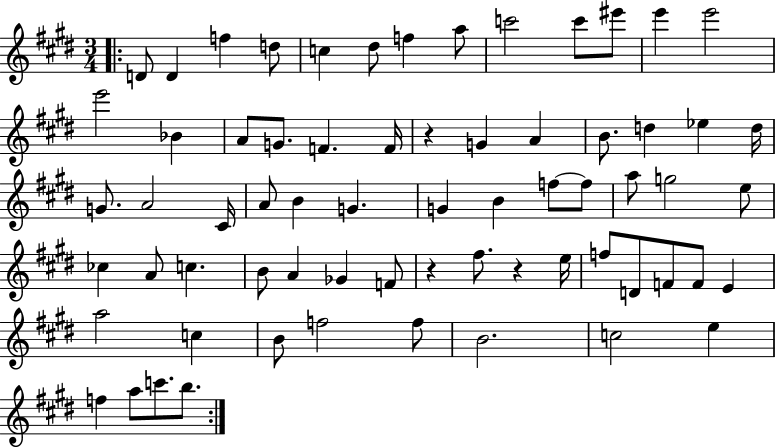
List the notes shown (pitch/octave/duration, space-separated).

D4/e D4/q F5/q D5/e C5/q D#5/e F5/q A5/e C6/h C6/e E#6/e E6/q E6/h E6/h Bb4/q A4/e G4/e. F4/q. F4/s R/q G4/q A4/q B4/e. D5/q Eb5/q D5/s G4/e. A4/h C#4/s A4/e B4/q G4/q. G4/q B4/q F5/e F5/e A5/e G5/h E5/e Cb5/q A4/e C5/q. B4/e A4/q Gb4/q F4/e R/q F#5/e. R/q E5/s F5/e D4/e F4/e F4/e E4/q A5/h C5/q B4/e F5/h F5/e B4/h. C5/h E5/q F5/q A5/e C6/e. B5/e.